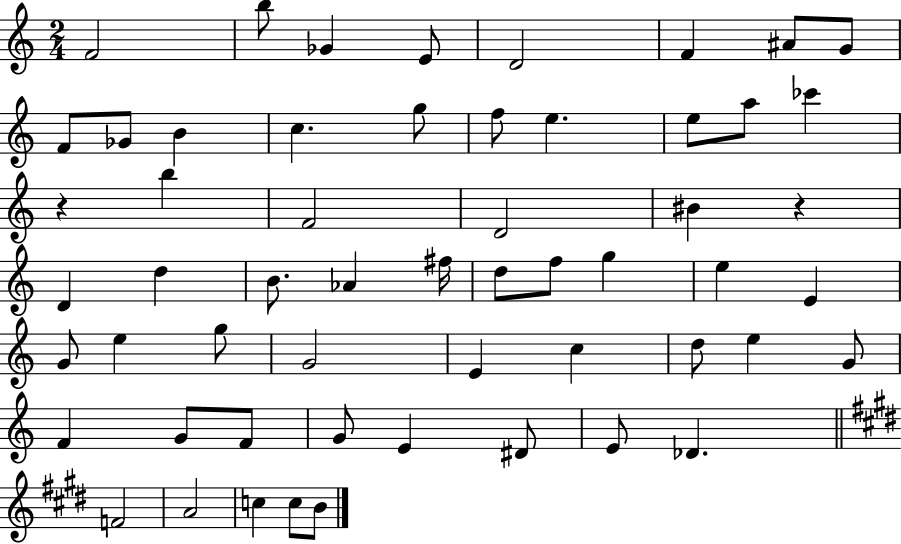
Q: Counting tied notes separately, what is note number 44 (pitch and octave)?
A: F4